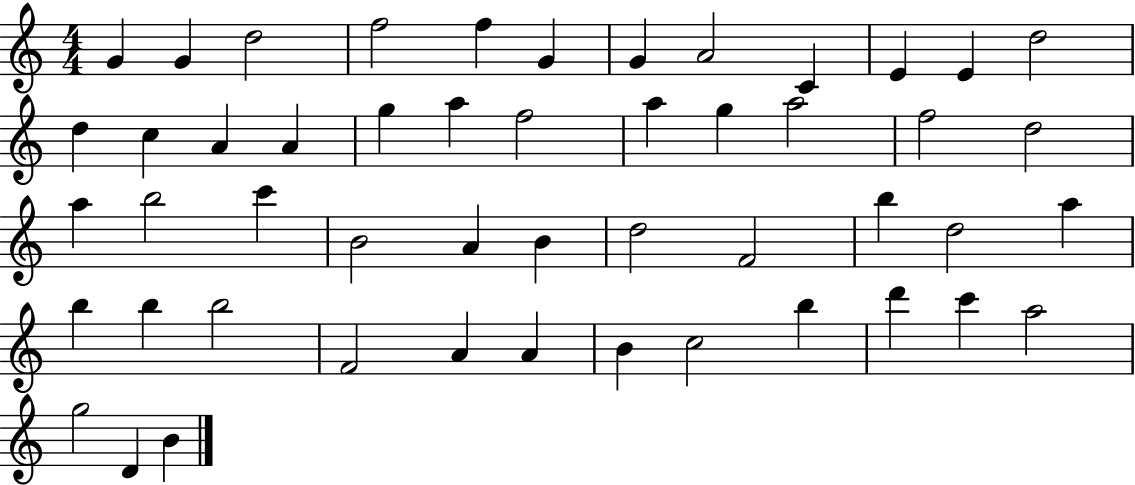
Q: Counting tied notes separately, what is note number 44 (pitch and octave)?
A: B5